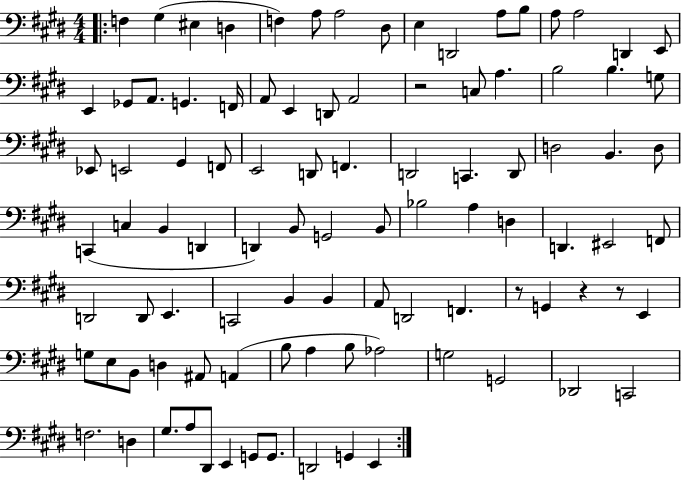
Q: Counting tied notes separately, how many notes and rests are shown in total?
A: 97